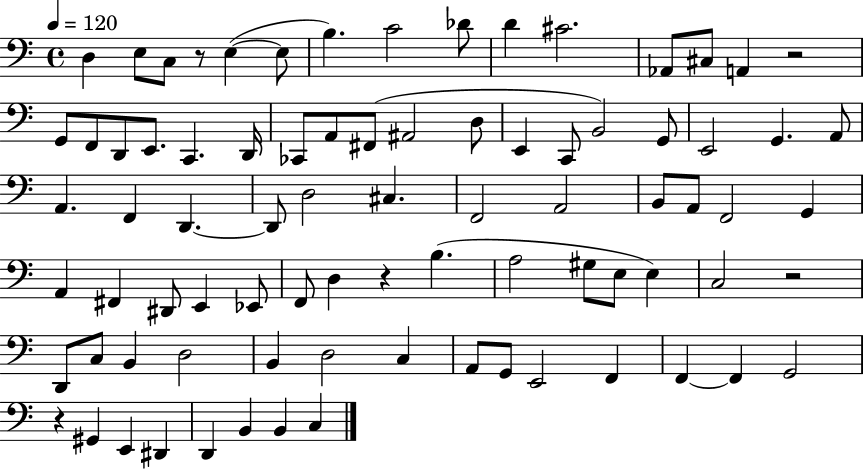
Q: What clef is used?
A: bass